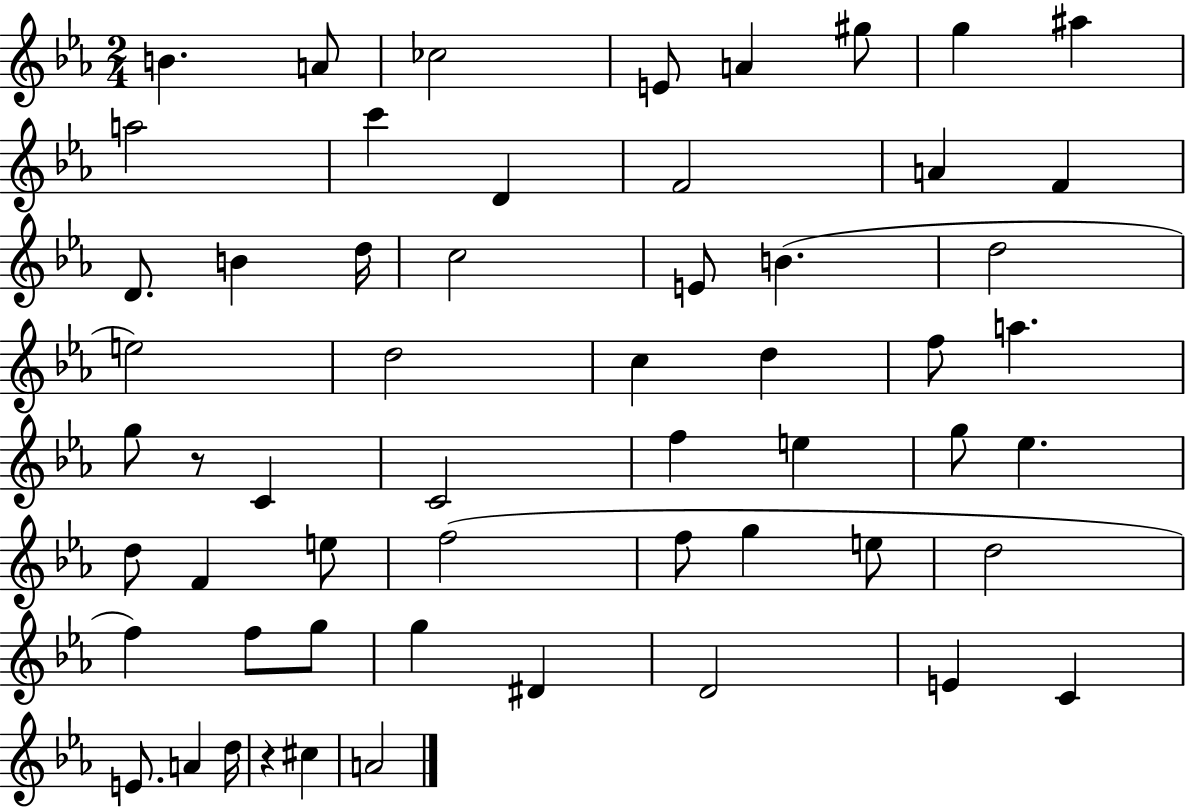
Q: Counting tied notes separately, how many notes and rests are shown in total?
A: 57